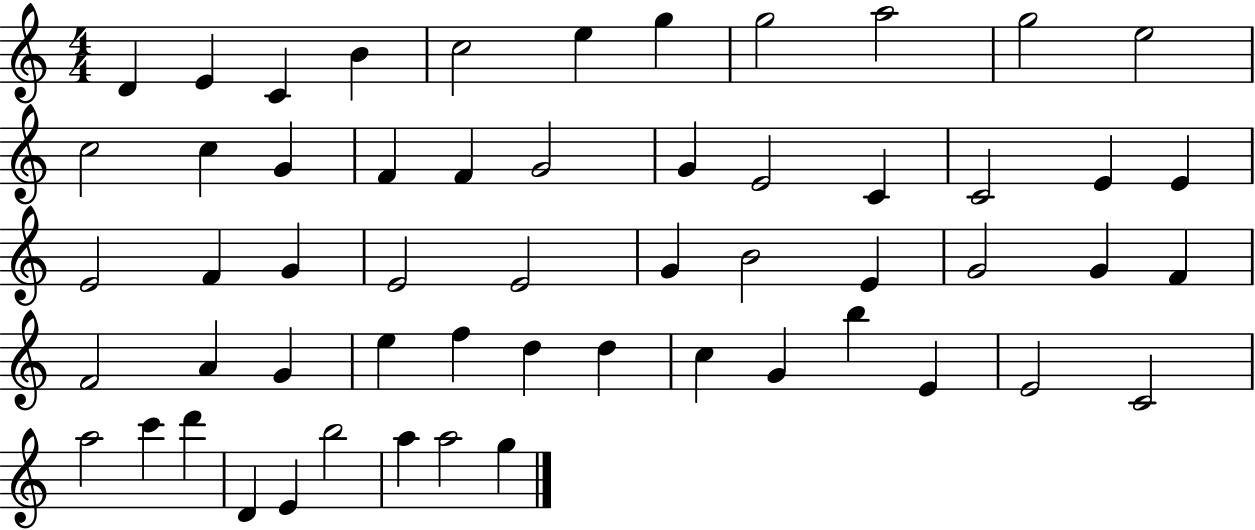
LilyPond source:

{
  \clef treble
  \numericTimeSignature
  \time 4/4
  \key c \major
  d'4 e'4 c'4 b'4 | c''2 e''4 g''4 | g''2 a''2 | g''2 e''2 | \break c''2 c''4 g'4 | f'4 f'4 g'2 | g'4 e'2 c'4 | c'2 e'4 e'4 | \break e'2 f'4 g'4 | e'2 e'2 | g'4 b'2 e'4 | g'2 g'4 f'4 | \break f'2 a'4 g'4 | e''4 f''4 d''4 d''4 | c''4 g'4 b''4 e'4 | e'2 c'2 | \break a''2 c'''4 d'''4 | d'4 e'4 b''2 | a''4 a''2 g''4 | \bar "|."
}